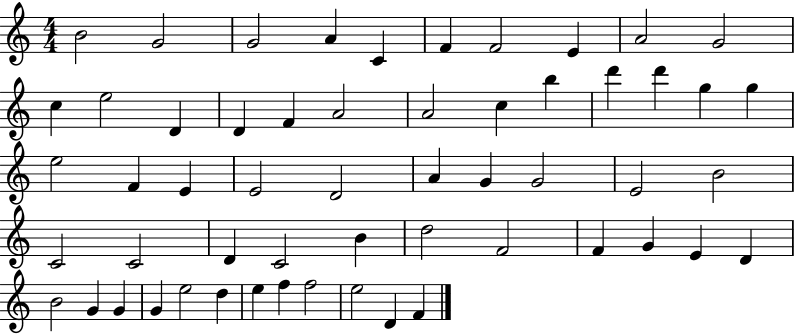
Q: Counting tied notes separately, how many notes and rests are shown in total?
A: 56